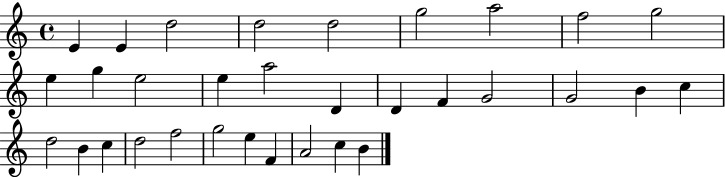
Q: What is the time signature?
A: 4/4